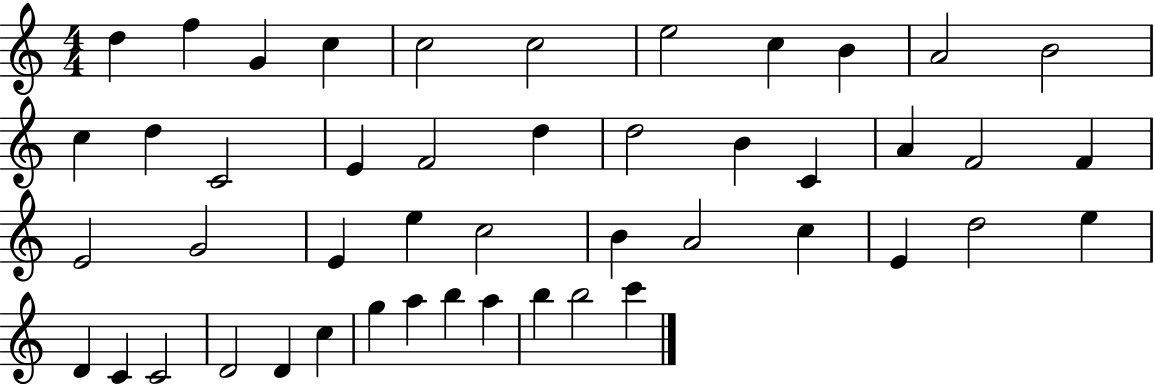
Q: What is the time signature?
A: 4/4